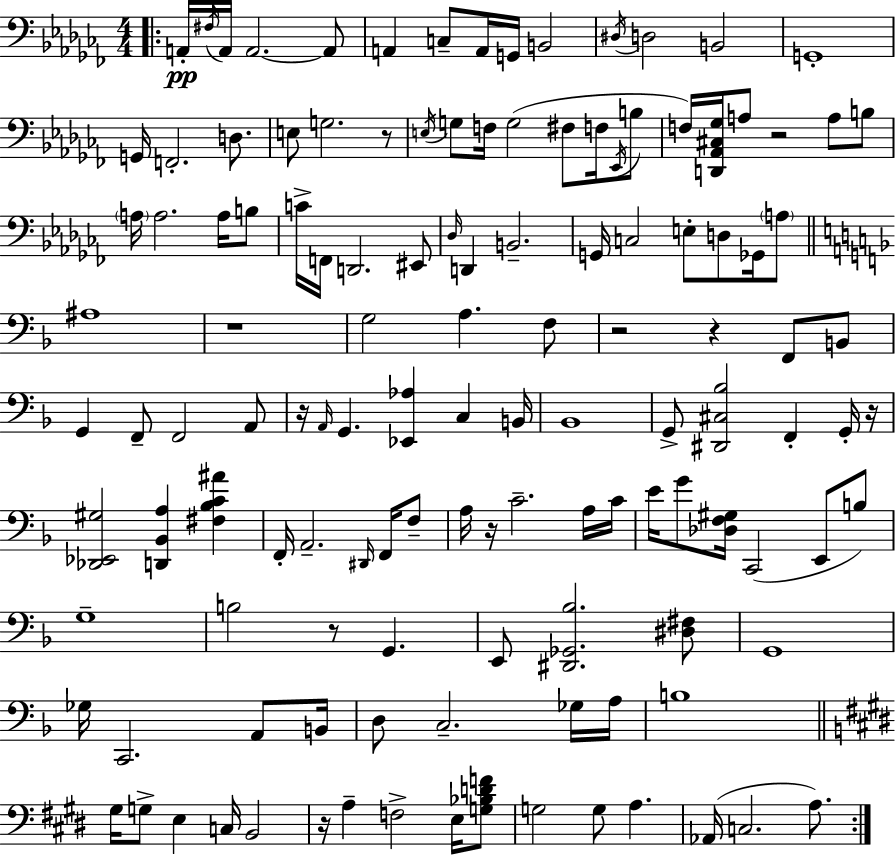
X:1
T:
M:4/4
L:1/8
K:Abm clef=bass
|: !pp!.=A,,/2 {/^F,/2} =A,,/2 =A,,6- =A,, | =A,,2 !tenuto!=C, =A,,/2 =G,,/2 =B,,4 | {/^D,/2} =D,4 =B,,4 | .=G,,8 |
=G,,/2 .=F,,6 =D,3/2 | =E, =G,6 z | {/=E,/2} =G, =F,/2 (=G,4 ^F, =F,/2 {/_E,,/2} =B, | =F,/2) [=D,,A,,^C,G,]/2 =A, z4 =A, =B, |
=A,/2 =A,6 =A,/2 =B, | !accent!=C/2 =F,,/2 =D,,6 ^E,, | {D,/2} =D,,2 !tenuto!=B,,6 | =G,,/2 =C,4 .=E, =D, _G,,/2 =A, ||
K:F clef=bass
^A,8 | z8 | G,4 A,3 F, | z4 z2 F,, =B,, |
G,,2 !tenuto!F,, F,,4 A,, | z/2 {A,,/2} G,,3 [_E,,_A,]2 C,2 =B,,/2 | B,,8 | !accent!G,, [^D,,^C,B,]4 .F,,2 .G,,/2 z/2 |
[_D,,_E,,^G,]4 [=D,,B,,A,]2 [^F,B,C^A]2 | .F,,/2 !tenuto!A,,6 {^D,,/2} F,,/2 !tenuto!F, | A,/2 z/2 !tenuto!C6 A,/2 C/2 | E/2 G [_D,F,^G,]/2 (C,,4 E,, =B,) |
!tenuto!G,8 | =B,4 z G,,3 | E,, [^D,,_G,,B,]6 [^D,^F,] | G,,8 |
_G,/2 C,,6 A,, =B,,/2 | D, !tenuto!C,6 _G,/2 A,/2 | =B,8 ||
K:E clef=bass
G,/2 !accent!=G, E,2 =C,/2 B,,4 | z/2 !tenuto!A,2 !accent!=F,4 E,/2 [=G,_B,=D=F] | =G,4 =G, A,3 | (_A,,/2 =C,6 =A,3/2) :|